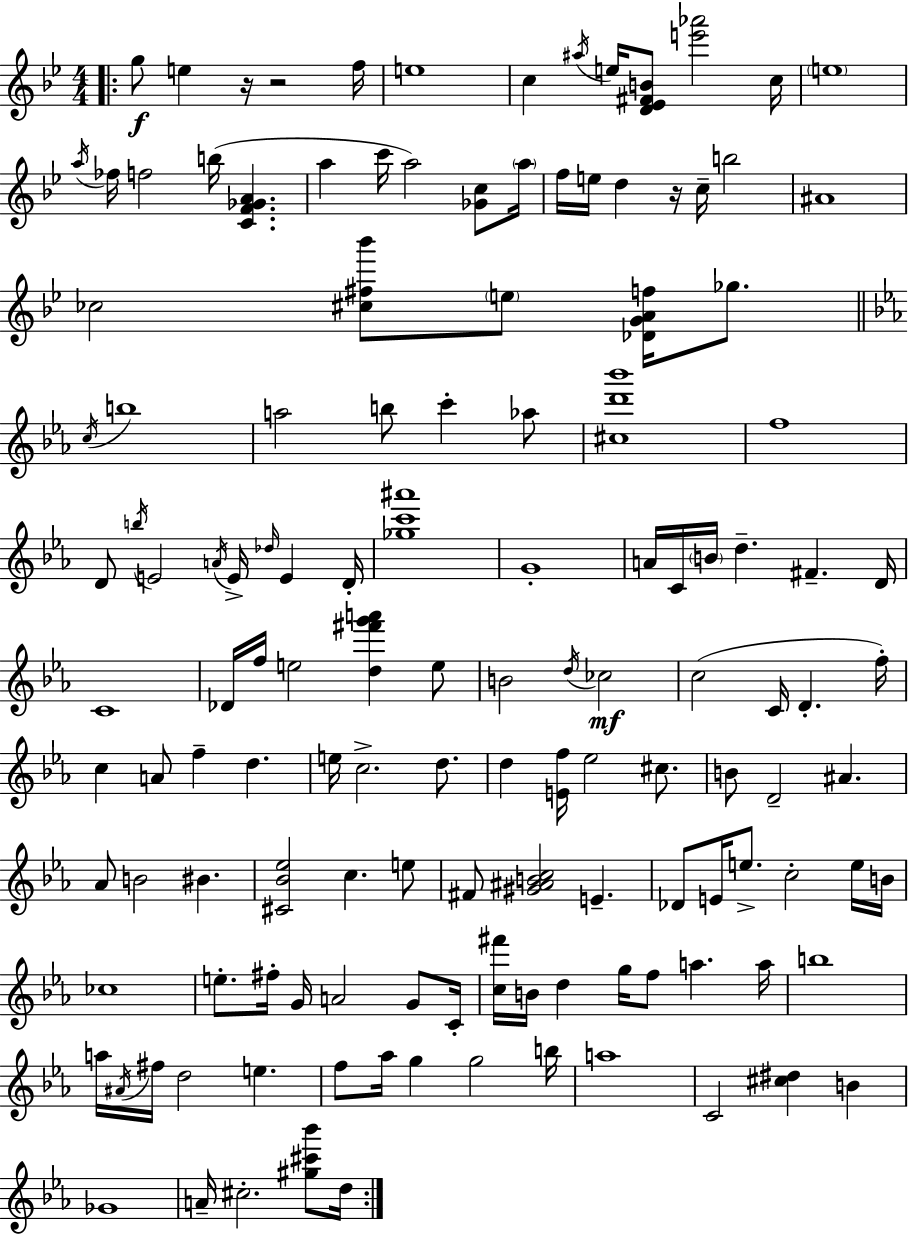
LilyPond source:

{
  \clef treble
  \numericTimeSignature
  \time 4/4
  \key bes \major
  \repeat volta 2 { \bar ".|:" g''8\f e''4 r16 r2 f''16 | e''1 | c''4 \acciaccatura { ais''16 } e''16 <d' ees' fis' b'>8 <e''' aes'''>2 c''16 | \parenthesize e''1 | \break \acciaccatura { a''16 } fes''16 f''2 b''16( <c' f' ges' a'>4. | a''4 c'''16 a''2) <ges' c''>8 \parenthesize a''16 | f''16 e''16 d''4 r16 c''16-- b''2 | ais'1 | \break ces''2 <cis'' fis'' bes'''>8 \parenthesize e''8 <des' g' a' f''>16 ges''8. | \bar "||" \break \key ees \major \acciaccatura { c''16 } b''1 | a''2 b''8 c'''4-. aes''8 | <cis'' d''' bes'''>1 | f''1 | \break d'8 \acciaccatura { b''16 } e'2 \acciaccatura { a'16 } e'16-> \grace { des''16 } e'4 d'16-. | <ges'' c''' ais'''>1 | g'1-. | a'16 c'16 \parenthesize b'16 d''4.-- fis'4.-- d'16 | \break c'1 | des'16 f''16 e''2 <d'' fis''' g''' a'''>4 e''8 | b'2 \acciaccatura { d''16 } ces''2\mf | c''2( c'16 d'4.-. f''16-.) | \break c''4 a'8 f''4-- d''4. | e''16 c''2.-> d''8. | d''4 <e' f''>16 ees''2 cis''8. | b'8 d'2-- ais'4. | \break aes'8 b'2 bis'4. | <cis' bes' ees''>2 c''4. e''8 | fis'8 <gis' ais' b' c''>2 e'4.-- | des'8 e'16 e''8.-> c''2-. e''16 b'16 | \break ces''1 | e''8.-. fis''16-. g'16 a'2 g'8 c'16-. | <c'' fis'''>16 b'16 d''4 g''16 f''8 a''4. a''16 | b''1 | \break a''16 \acciaccatura { ais'16 } fis''16 d''2 e''4. | f''8 aes''16 g''4 g''2 b''16 | a''1 | c'2 <cis'' dis''>4 b'4 | \break ges'1 | a'16-- cis''2.-. <gis'' cis''' bes'''>8 d''16 | }
}